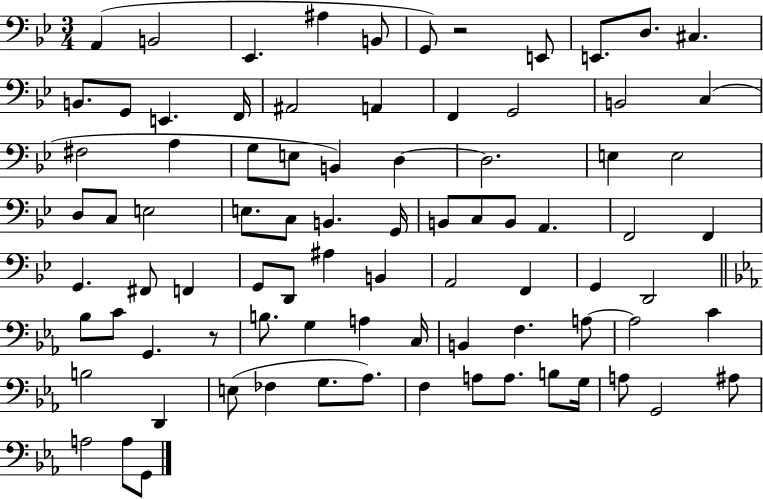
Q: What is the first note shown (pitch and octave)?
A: A2